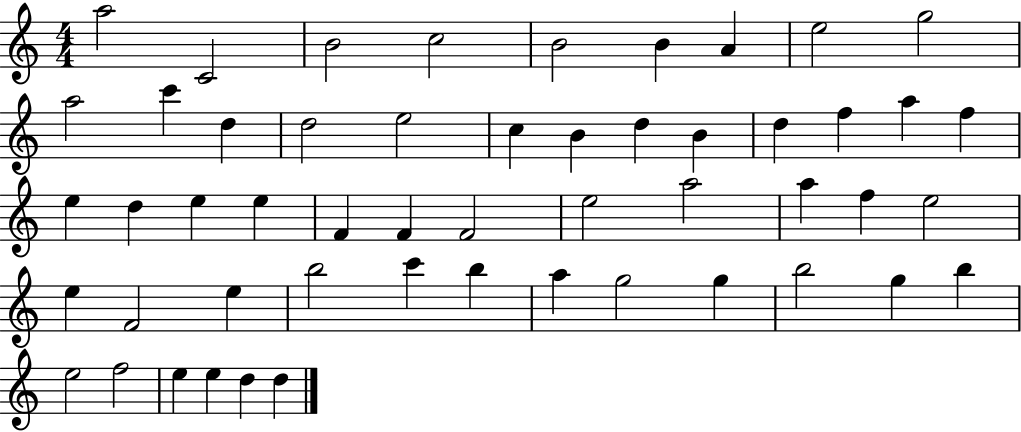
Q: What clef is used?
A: treble